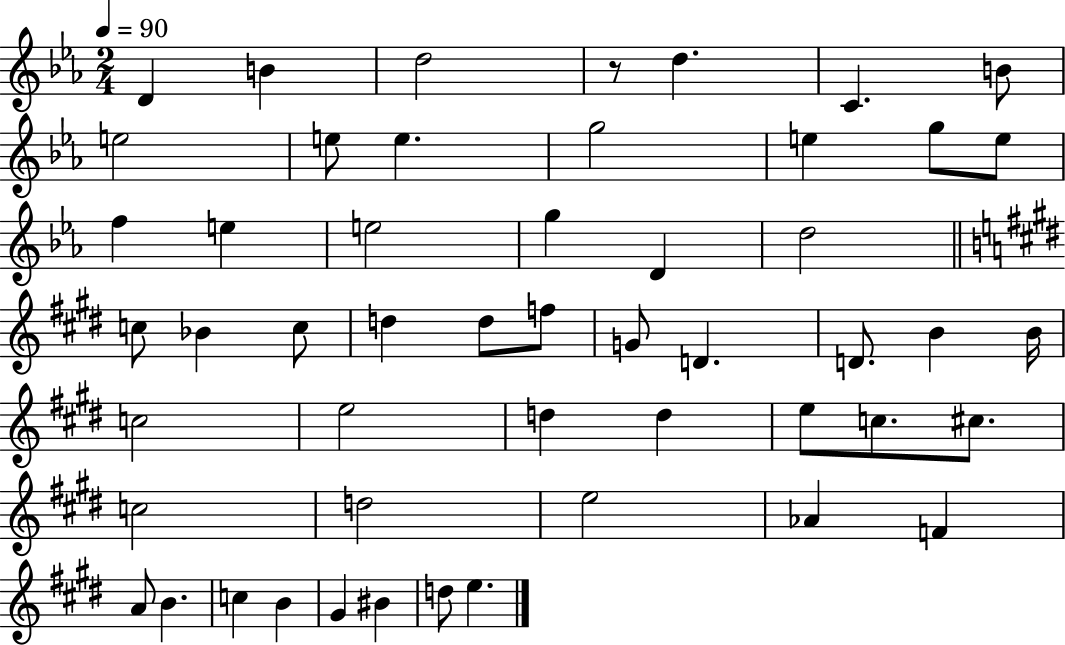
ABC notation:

X:1
T:
M:2/4
L:1/8
Q:1/4=90
K:Eb
D2 =B2 | d4 | z d3 | C3 =B |
=e4 | =e =e3 | g4 | =e2 g =e |
f2 =e2 | =e4 | g2 D2 | d4 ||
K:E
=c _B2 =c | =d2 =d =f | =G =D3 | =D3/2 B2 B/2 |
=c4 | e4 | =d2 =d2 | e =c3/2 ^c3/2 |
=c4 | =d4 | e4 | _A2 =F2 |
A B3 | =c2 B2 | G2 ^B2 | =d e3 |]